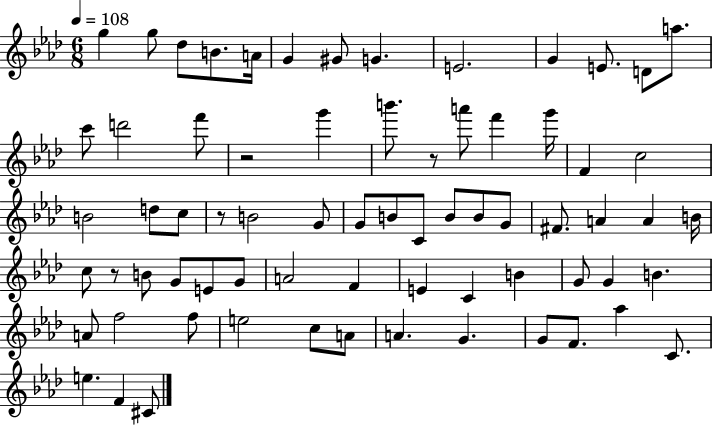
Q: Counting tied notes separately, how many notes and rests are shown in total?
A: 70